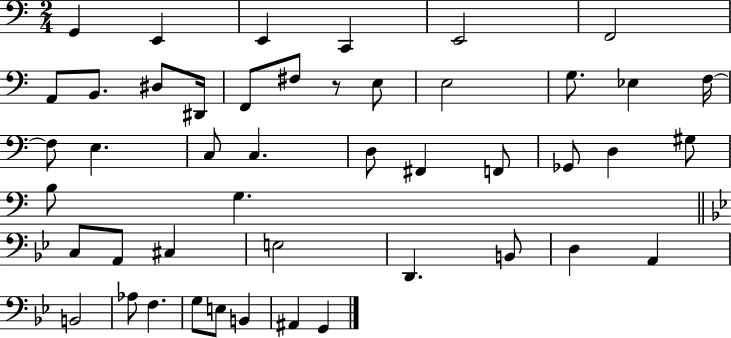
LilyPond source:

{
  \clef bass
  \numericTimeSignature
  \time 2/4
  \key c \major
  g,4 e,4 | e,4 c,4 | e,2 | f,2 | \break a,8 b,8. dis8 dis,16 | f,8 fis8 r8 e8 | e2 | g8. ees4 f16~ | \break f8 e4. | c8 c4. | d8 fis,4 f,8 | ges,8 d4 gis8 | \break b8 g4. | \bar "||" \break \key bes \major c8 a,8 cis4 | e2 | d,4. b,8 | d4 a,4 | \break b,2 | aes8 f4. | g8 e8 b,4 | ais,4 g,4 | \break \bar "|."
}